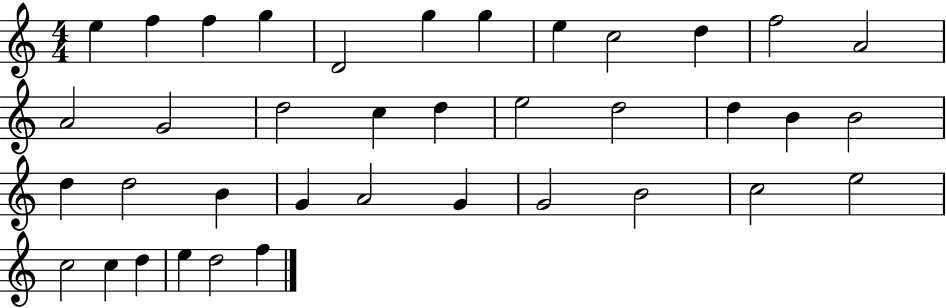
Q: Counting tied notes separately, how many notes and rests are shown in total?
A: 38